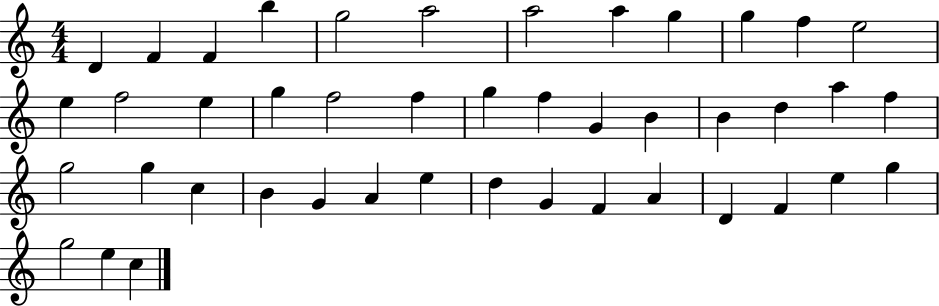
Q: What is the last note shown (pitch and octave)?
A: C5